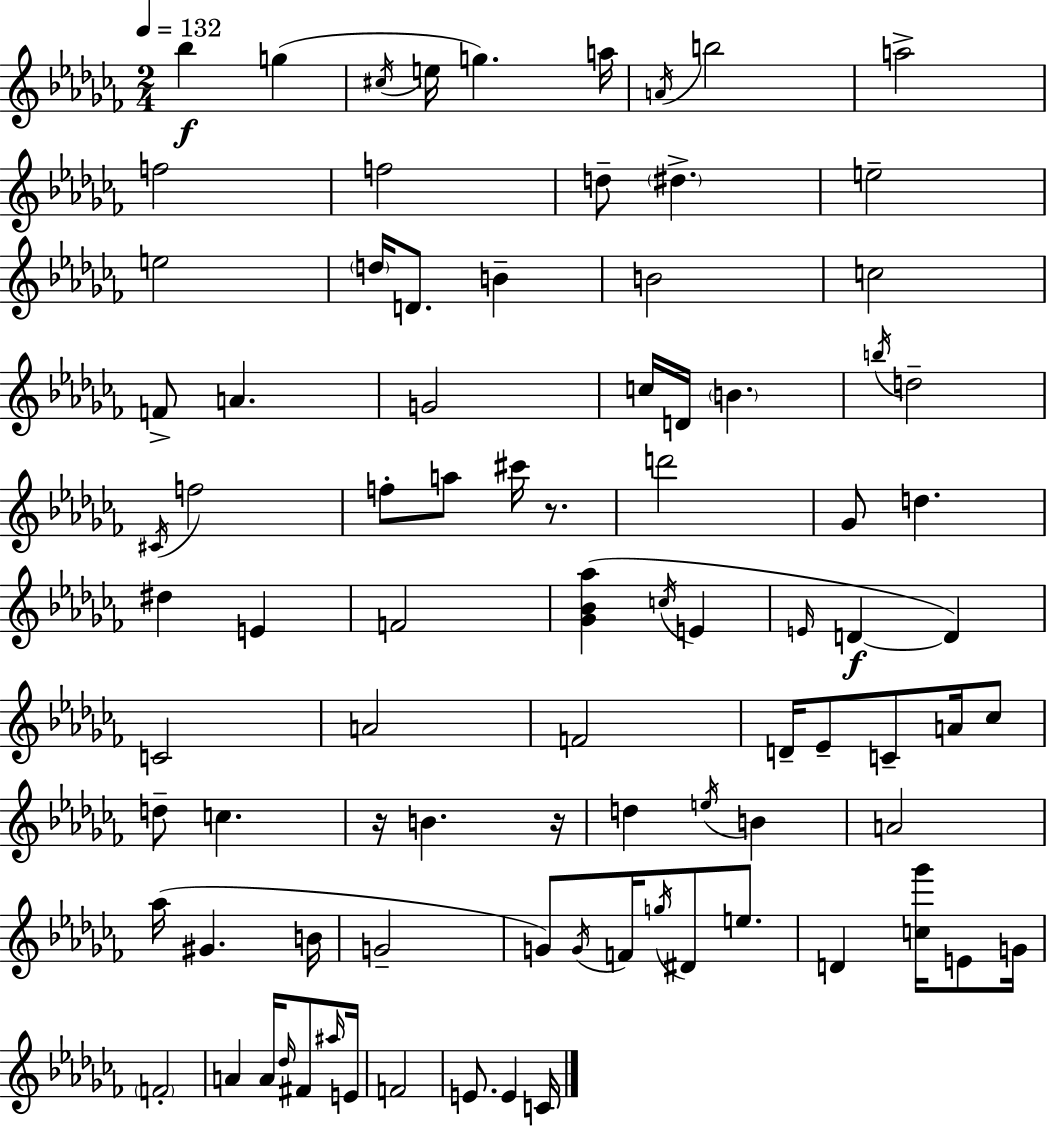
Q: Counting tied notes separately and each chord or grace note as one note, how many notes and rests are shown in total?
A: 88